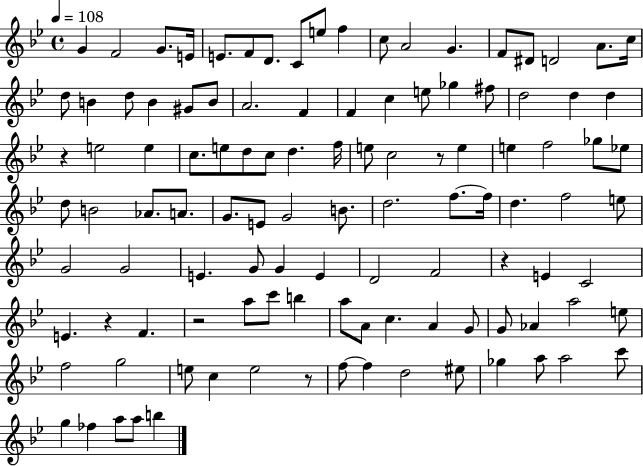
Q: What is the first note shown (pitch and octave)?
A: G4